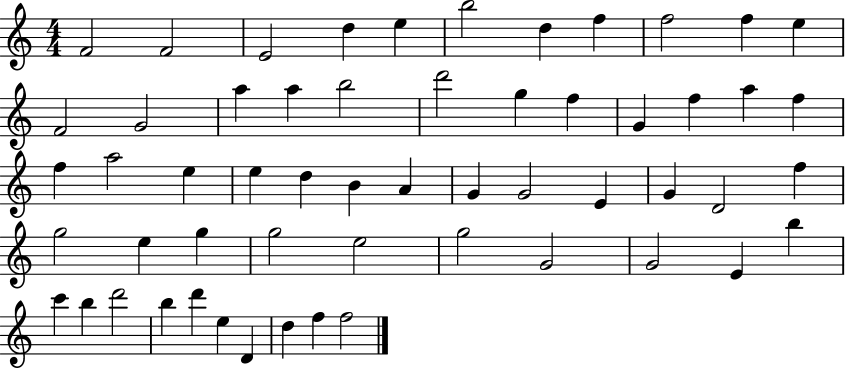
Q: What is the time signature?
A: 4/4